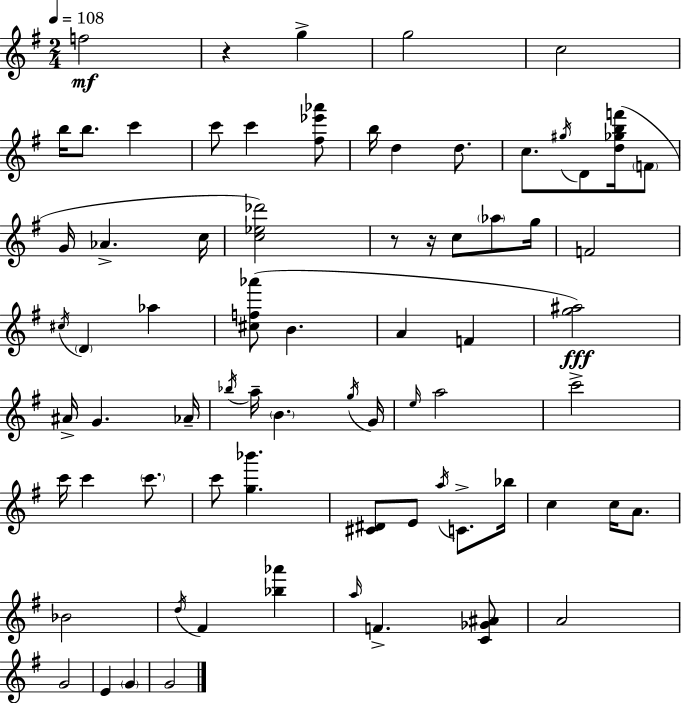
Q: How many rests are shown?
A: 3